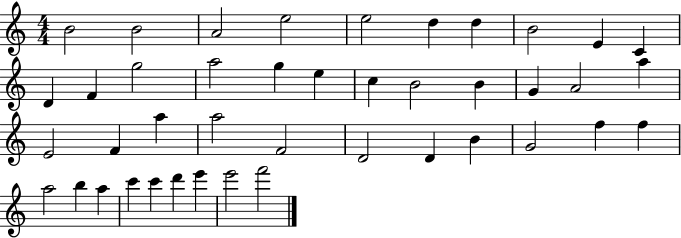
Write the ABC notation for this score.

X:1
T:
M:4/4
L:1/8
K:C
B4 B4 | A4 e4 | e4 d2 d2 | B4 E2 C2 |
D2 F2 g4 | a4 g2 e2 | c2 B4 B2 | G2 A4 a2 |
E4 F2 a2 | a4 F4 | D4 D2 B2 | G4 f2 f2 |
a4 b2 a2 | c'2 c'2 d'2 e'2 | e'4 f'4 |]